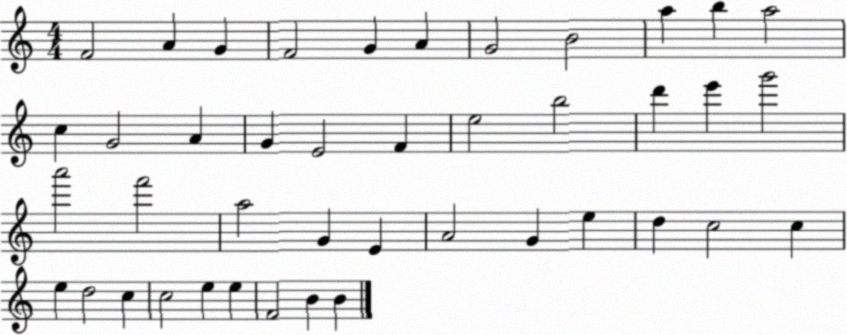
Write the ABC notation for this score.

X:1
T:
M:4/4
L:1/8
K:C
F4 A2 G2 | F4 G2 A2 | G4 B4 | a2 b2 a4 |
c2 G4 A2 | G2 E4 F2 | e4 b4 | d'2 e'2 g'4 |
a'4 f'4 | a4 G2 E2 | A4 G2 e2 | d2 c4 c2 |
e2 d4 c2 | c4 e2 e2 | F4 B2 B2 |]